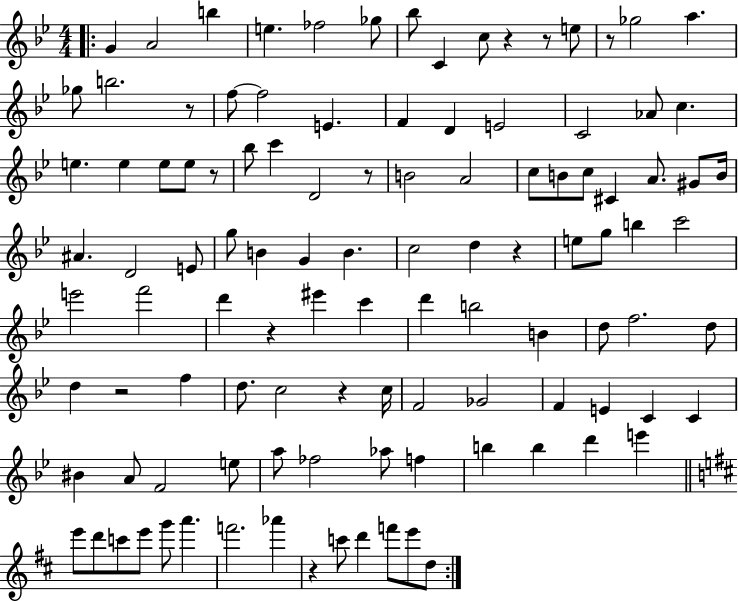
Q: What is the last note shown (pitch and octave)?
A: D5